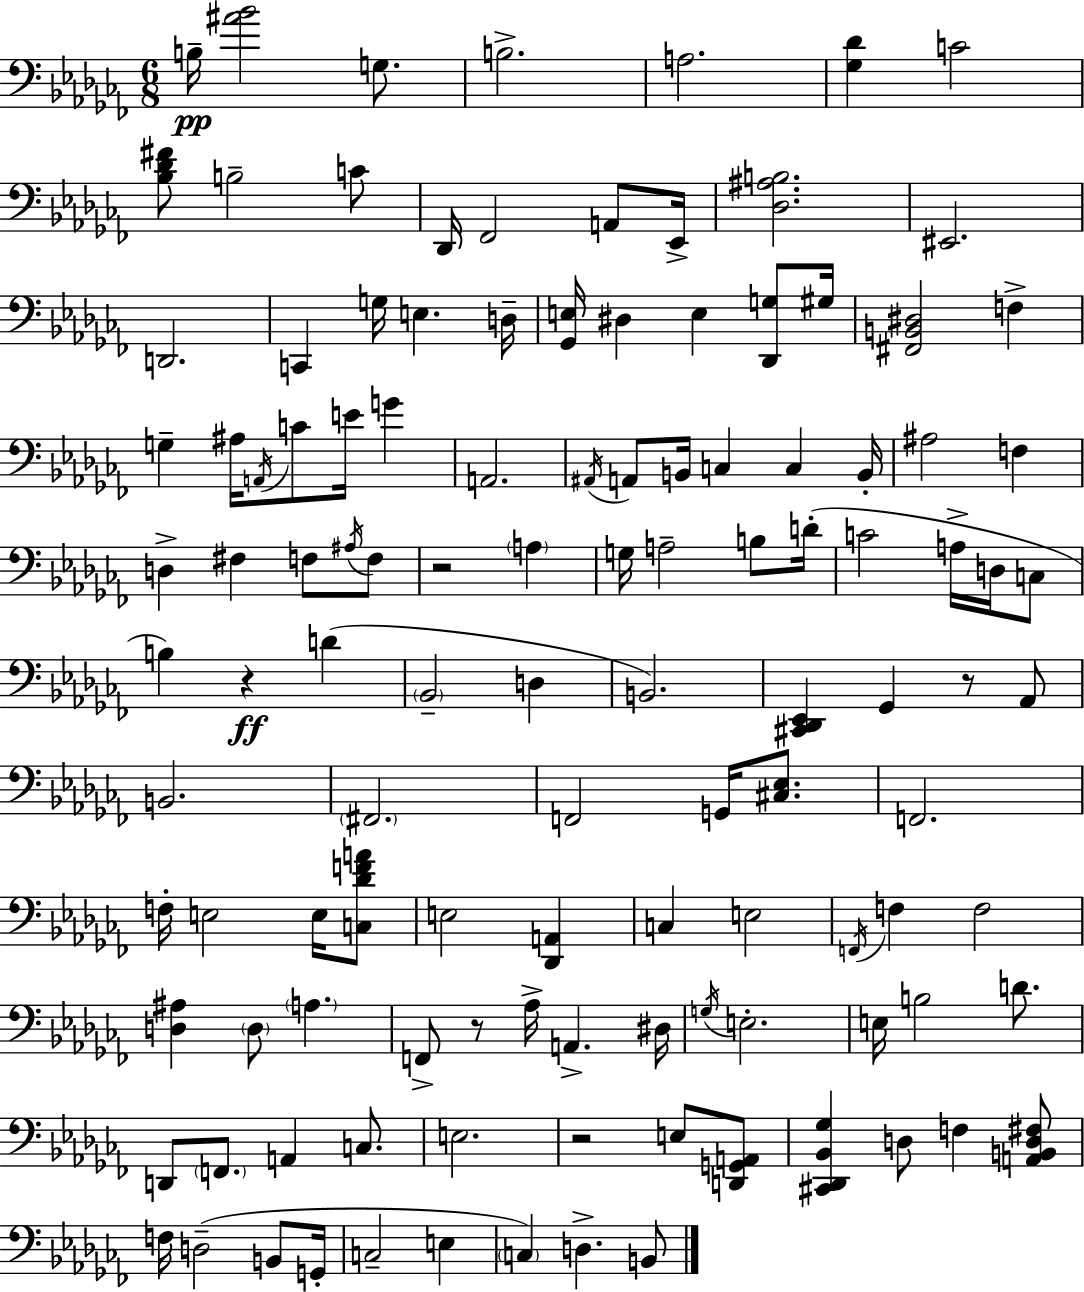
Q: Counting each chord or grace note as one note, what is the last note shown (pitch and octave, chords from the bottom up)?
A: B2